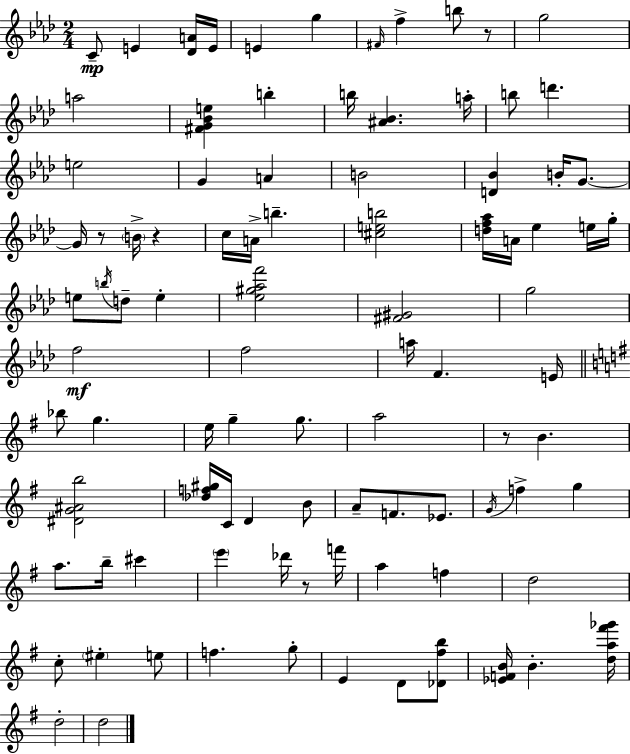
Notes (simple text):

C4/e E4/q [Db4,A4]/s E4/s E4/q G5/q {F#4/s} F5/q B5/e R/e G5/h A5/h [F#4,G4,Bb4,E5]/q B5/q B5/s [A#4,Bb4]/q. A5/s B5/e D6/q. E5/h G4/q A4/q B4/h [D4,Bb4]/q B4/s G4/e. G4/s R/e B4/s R/q C5/s A4/s B5/q. [C#5,E5,B5]/h [D5,F5,Ab5]/s A4/s Eb5/q E5/s G5/s E5/e {B5/s} D5/e E5/q [Eb5,G#5,Ab5,F6]/h [F#4,G#4]/h G5/h F5/h F5/h A5/s F4/q. E4/s Bb5/e G5/q. E5/s G5/q G5/e. A5/h R/e B4/q. [D#4,G4,A#4,B5]/h [Db5,F5,G#5]/s C4/s D4/q B4/e A4/e F4/e. Eb4/e. {G4/s} F5/q G5/q A5/e. B5/s C#6/q E6/q Db6/s R/e F6/s A5/q F5/q D5/h C5/e E#5/q E5/e F5/q. G5/e E4/q D4/e [Db4,F#5,B5]/e [Eb4,F4,B4]/s B4/q. [D5,A5,F#6,Gb6]/s D5/h D5/h